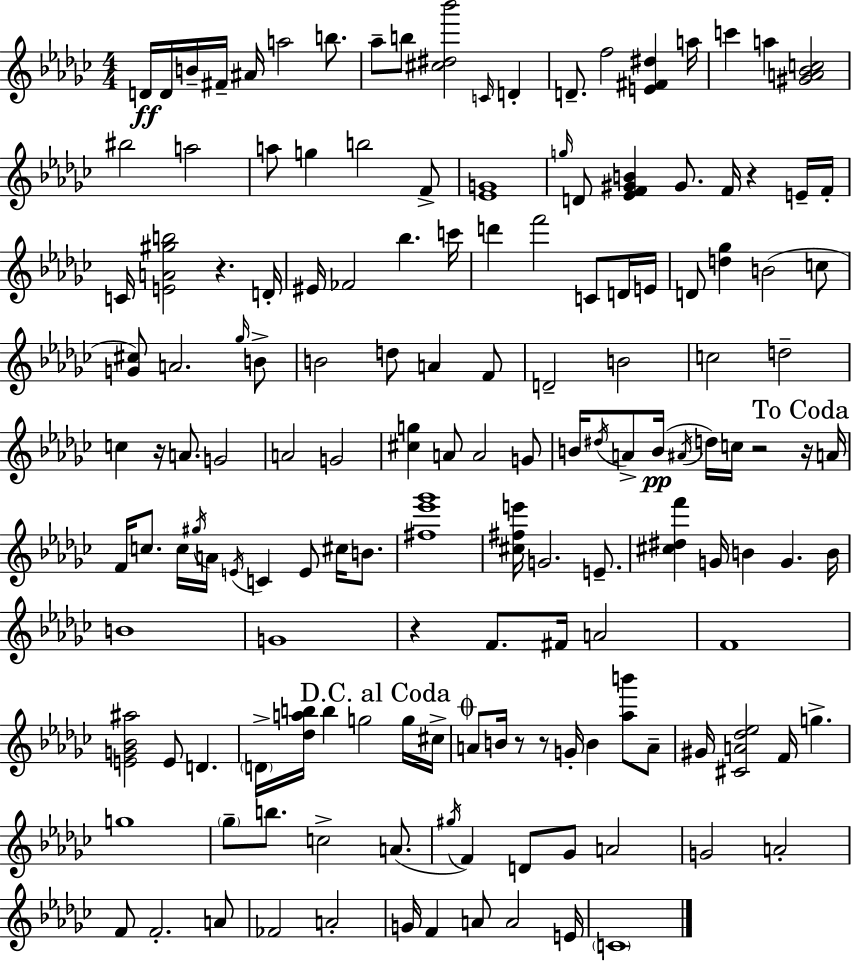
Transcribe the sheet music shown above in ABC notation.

X:1
T:
M:4/4
L:1/8
K:Ebm
!ff!=D/2 =D/2 !tenuto!=B/2 !tenuto!^F/2 ^A/2 =a4 =b3/2 | !tenuto!a =b [^c^d_b']4 {=C/2} .=D2 | !tenuto!=D3/2 f4 [=E^F^d]2 =a/2 | =c'2 =a2 [^G=AB=c]4 |
^b4 =a4 | =a =g2 =b4 !accent!F | [E=G]8 | {=g/2} =D [EF^G=B]2 ^G3/2 F/2 z2 !tenuto!=E/2 .F/2 |
=C/2 [=E=A^g=b]4 z3 .=D/2 | ^E/2 _F4 b3 =c'/2 | =d'2 f'4 =C =D/2 =E/2 | =D [=dg]2 (=B4 =c |
[=G^c]) =A6 {_g/2} !accent!=B | =B4 =d =A2 F | !tenuto!=D4 =B4 | =c4 !tenuto!=d4 |
=c2 z/2 =A3/2 =G4 | =A4 =G4 | [^c=g]2 =A =A4 =G | =B/2 {/^d/2} !accent!=A (!pp!=B/2 {/^A/2} =d/2) =c/2 z4 z/2 =A/2 "^To Coda"|
F/2 =c3/2 =c/2 {/^g/2} =A/2 {/=E/2} =C2 =E ^c/2 =B3/2 | [^fe'g']8 | [^c^f=e']/2 =G6 !tenuto!=E3/2 | [^c^df']2 =G/2 =B2 =G3 =B/2 |
=B8 | =G8 | z2 F3/2 ^F/2 =A4 | F8 |
[=E=GB^a]4 =E =D3 | !accent!=D/2 [_d=a=b]/2 =b2 =g4 =g/2 !accent!^c/2 "^D.C. al Coda"| !coda!=A =B/2 z z .=G/2 =B2 [_a=b'] !tenuto!=A | ^G/2 [^C=Ade]4 F/2 !accent!=g3 |
=g8 | !tenuto!g =b3/2 !accent!=c4 (=A3/2 | {/^g/2} F2) =D _G =A4 | =G4 .=A4 |
F .F6 =A | _F4 .=A4 | =G/2 F2 =A =A4 =E/2 | =C8 |]